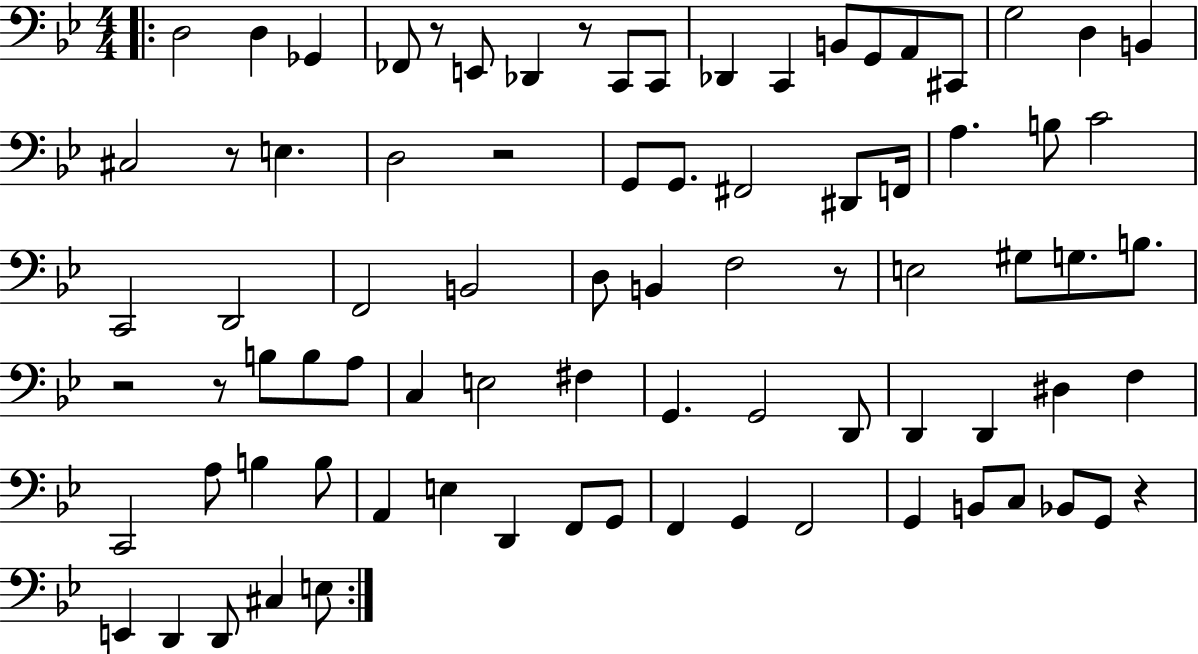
X:1
T:
M:4/4
L:1/8
K:Bb clef=bass
|: D,4 D,2 _G,,2 | _F,, z =E,, _D,,2 z C,, C,, | _D,,2 C,,2 =B,, G,, A,, ^C,, | G,4 D,2 =B,,2 |
^C,4 z =E,3 | D,4 z4 | G,, G,,3/2 ^F,,4 ^D,, =F,,/2 | A,3 =B, C4 |
C,,4 D,,4 | F,,4 =B,,4 | D, =B,,2 F,4 z | =E,4 ^G, =G,3/2 =B,3/2 |
z4 z =B, =B, A, | C,2 =E,4 ^F,2 | G,,3 G,,4 D,, | D,,2 D,,2 ^D,2 F,2 |
C,,4 A, =B,2 =B, | A,,2 =E,2 D,,2 F,, G,, | F,,2 G,,2 F,,4 | G,,2 =B,, C, _B,, G,, z2 |
=E,,2 D,,2 D,, ^C,2 =E, :|